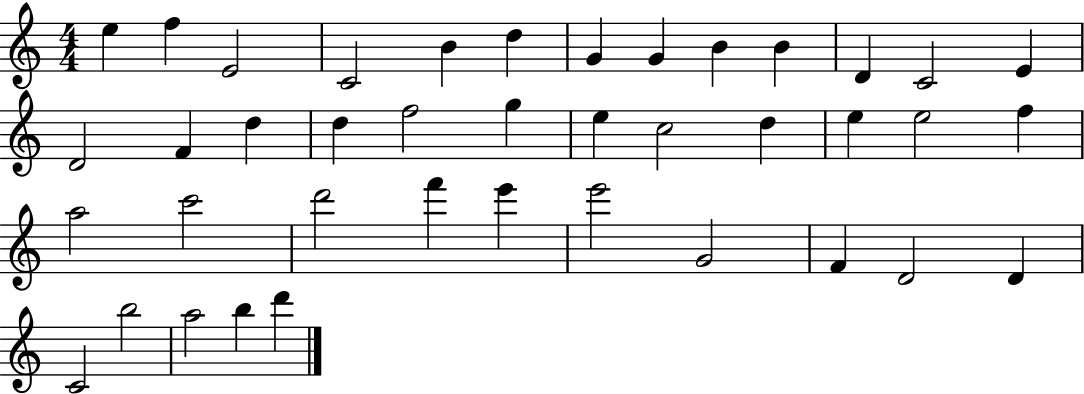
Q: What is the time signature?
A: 4/4